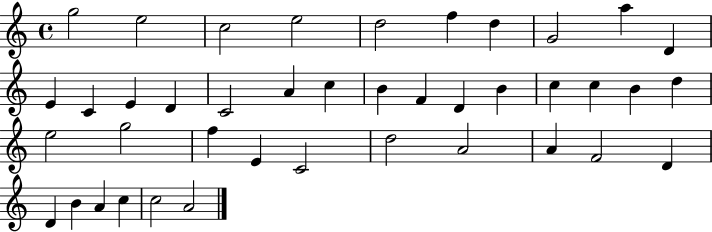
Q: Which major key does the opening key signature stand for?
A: C major